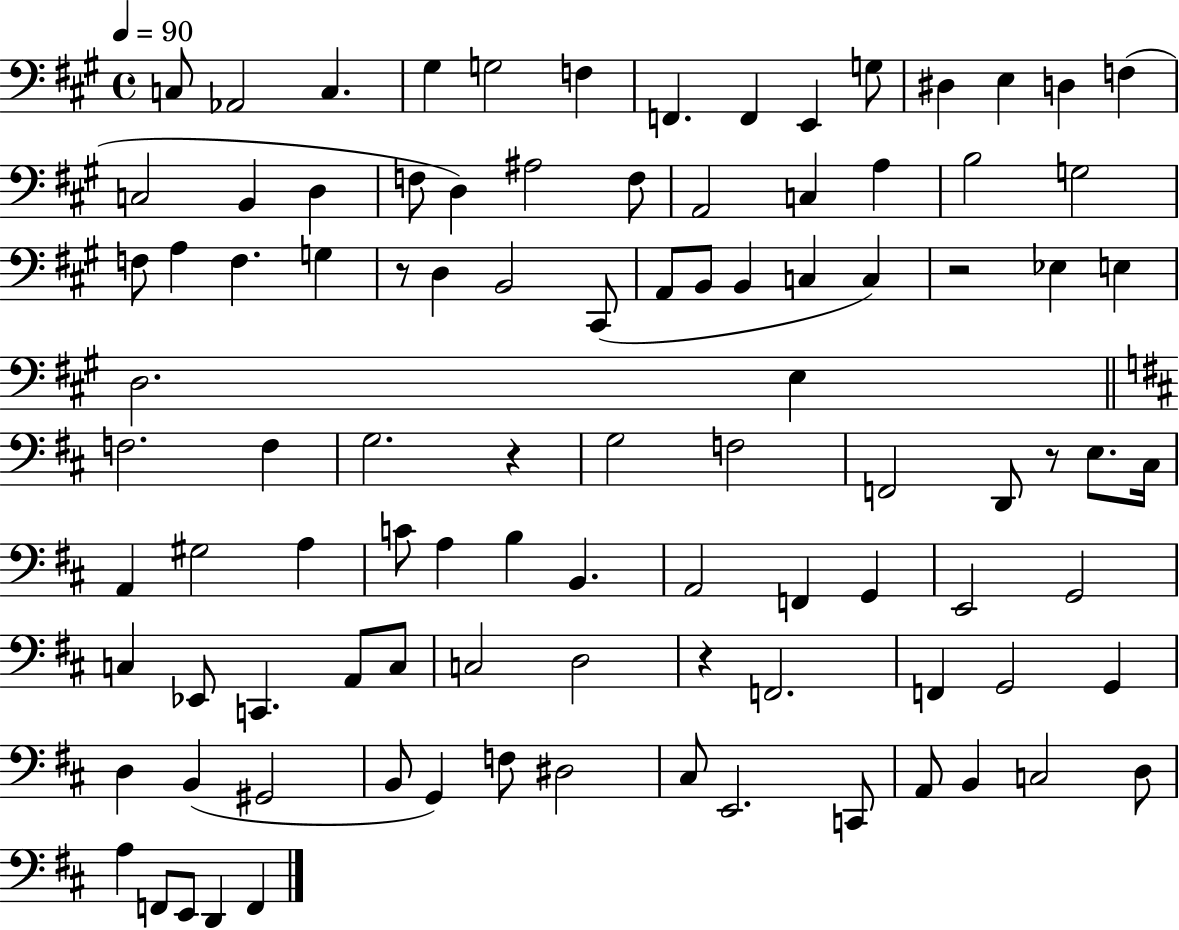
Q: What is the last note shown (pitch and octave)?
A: F2